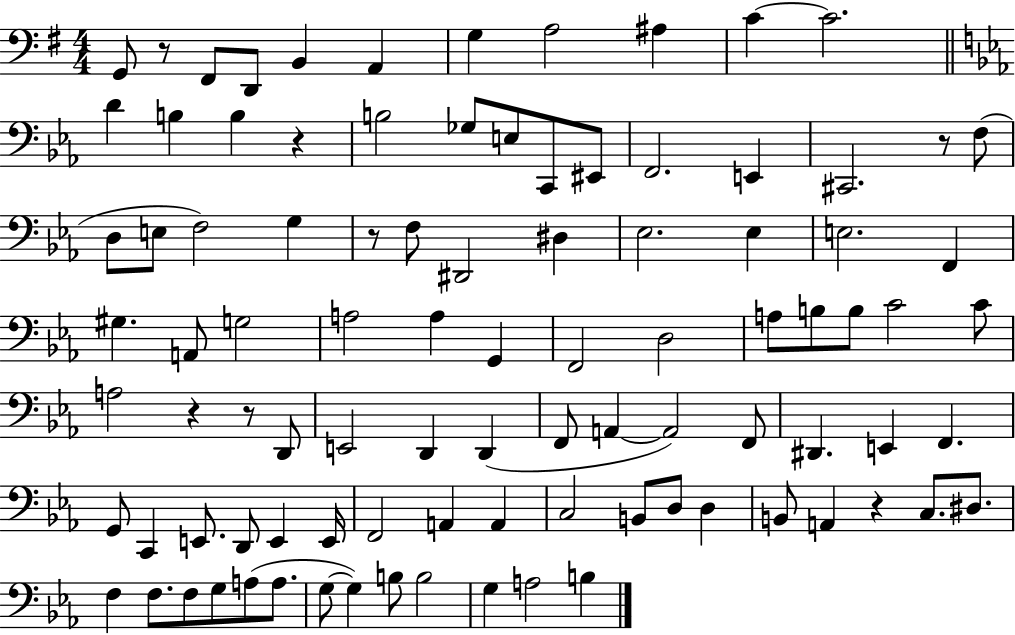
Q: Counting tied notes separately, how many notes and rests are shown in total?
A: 95